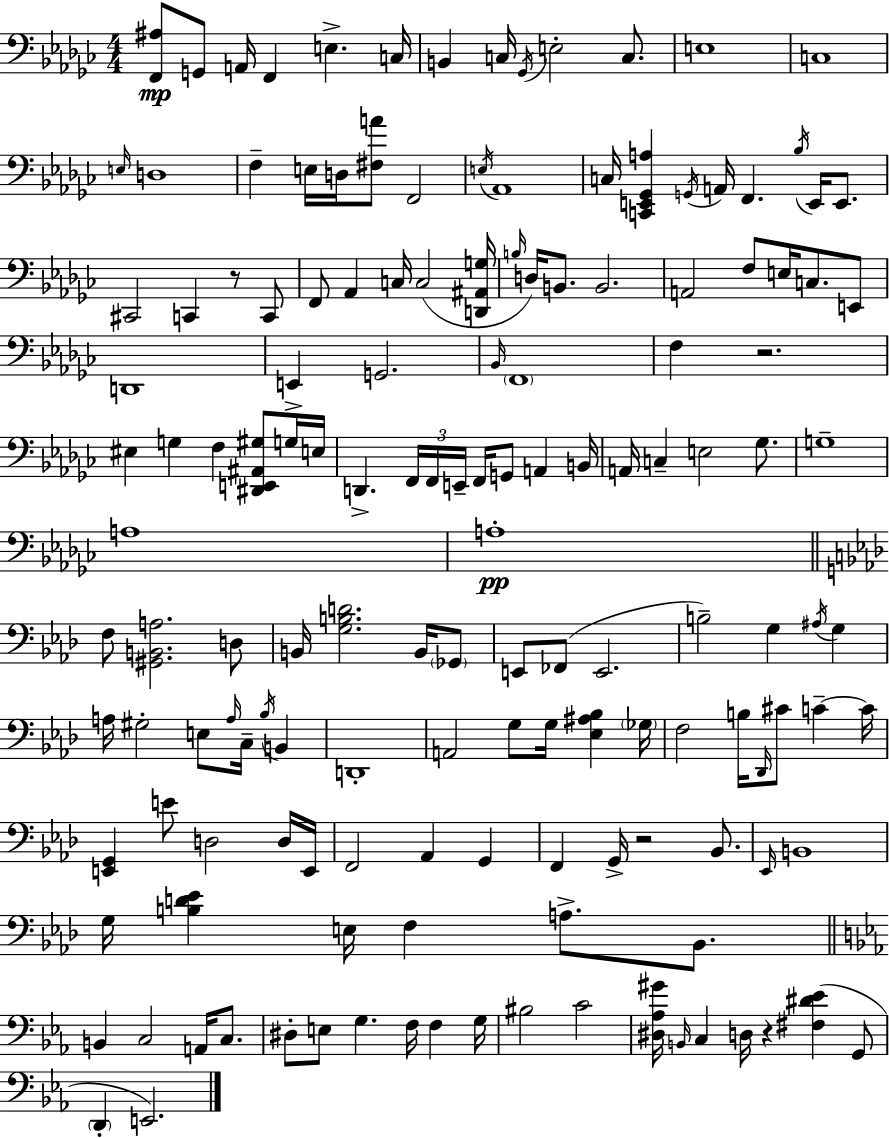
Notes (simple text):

[F2,A#3]/e G2/e A2/s F2/q E3/q. C3/s B2/q C3/s {Gb2/s} E3/h C3/e. E3/w C3/w {E3/s} D3/w F3/q E3/s D3/s [F#3,A4]/e F2/h {E3/s} Ab2/w C3/s [C2,E2,Gb2,A3]/q {G2/s} A2/s F2/q. {Bb3/s} E2/s E2/e. C#2/h C2/q R/e C2/e F2/e Ab2/q C3/s C3/h [D2,A#2,G3]/s {B3/s} D3/s B2/e. B2/h. A2/h F3/e E3/s C3/e. E2/e D2/w E2/q G2/h. {Bb2/s} F2/w F3/q R/h. E#3/q G3/q F3/q [D#2,E2,A#2,G#3]/e G3/s E3/s D2/q. 3(F2/s F2/s E2/s) F2/s G2/e A2/q B2/s A2/s C3/q E3/h Gb3/e. G3/w A3/w A3/w F3/e [G#2,B2,A3]/h. D3/e B2/s [G3,B3,D4]/h. B2/s Gb2/e E2/e Fb2/e E2/h. B3/h G3/q {A#3/s} G3/q A3/s G#3/h E3/e {A3/s} C3/s {Bb3/s} B2/q D2/w A2/h G3/e G3/s [Eb3,A#3,Bb3]/q Gb3/s F3/h B3/s {Db2/s} C#4/e C4/q C4/s [E2,G2]/q E4/e D3/h D3/s E2/s F2/h Ab2/q G2/q F2/q G2/s R/h Bb2/e. {Eb2/s} B2/w G3/s [B3,D4,Eb4]/q E3/s F3/q A3/e. Bb2/e. B2/q C3/h A2/s C3/e. D#3/e E3/e G3/q. F3/s F3/q G3/s B#3/h C4/h [D#3,Ab3,G#4]/s {B2/s} C3/q D3/s R/q [F#3,D#4,Eb4]/q G2/e D2/q E2/h.